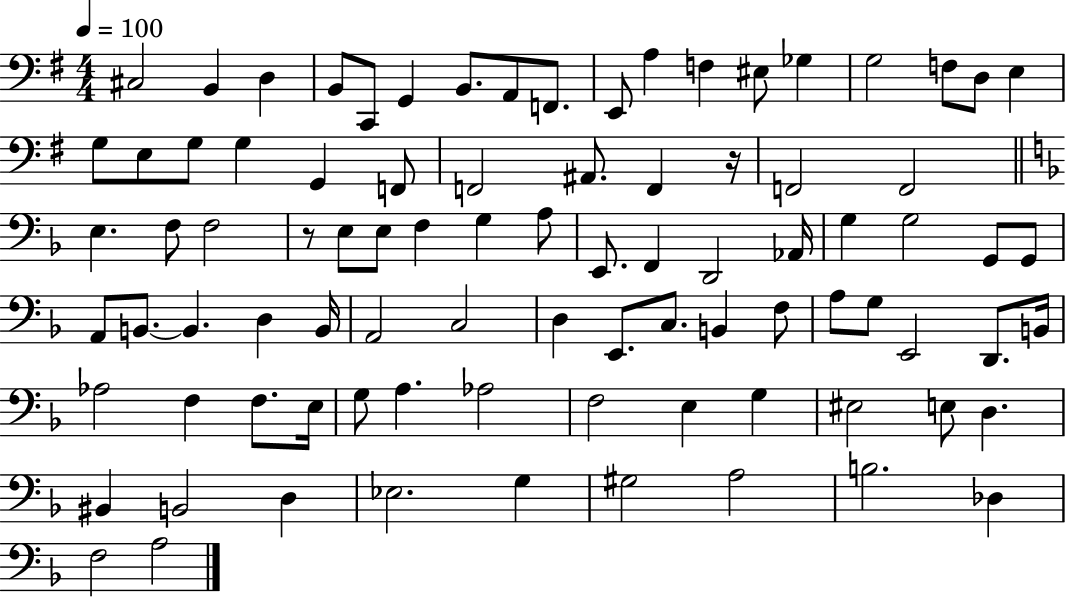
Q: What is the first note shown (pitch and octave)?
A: C#3